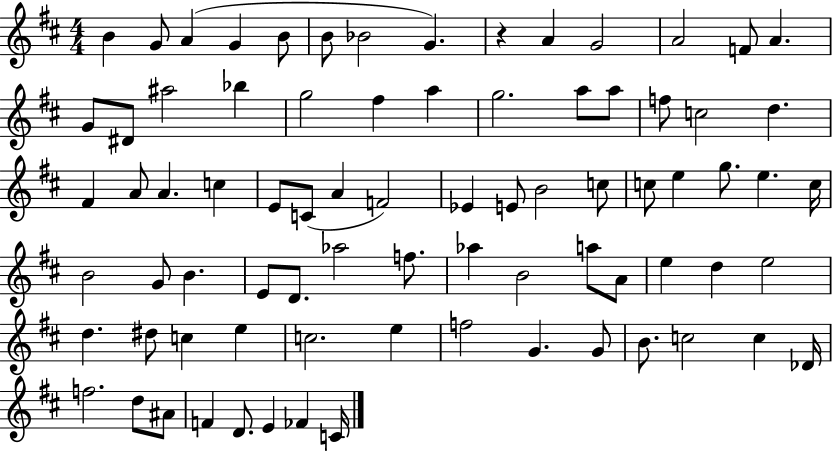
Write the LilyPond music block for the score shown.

{
  \clef treble
  \numericTimeSignature
  \time 4/4
  \key d \major
  b'4 g'8 a'4( g'4 b'8 | b'8 bes'2 g'4.) | r4 a'4 g'2 | a'2 f'8 a'4. | \break g'8 dis'8 ais''2 bes''4 | g''2 fis''4 a''4 | g''2. a''8 a''8 | f''8 c''2 d''4. | \break fis'4 a'8 a'4. c''4 | e'8 c'8( a'4 f'2) | ees'4 e'8 b'2 c''8 | c''8 e''4 g''8. e''4. c''16 | \break b'2 g'8 b'4. | e'8 d'8. aes''2 f''8. | aes''4 b'2 a''8 a'8 | e''4 d''4 e''2 | \break d''4. dis''8 c''4 e''4 | c''2. e''4 | f''2 g'4. g'8 | b'8. c''2 c''4 des'16 | \break f''2. d''8 ais'8 | f'4 d'8. e'4 fes'4 c'16 | \bar "|."
}